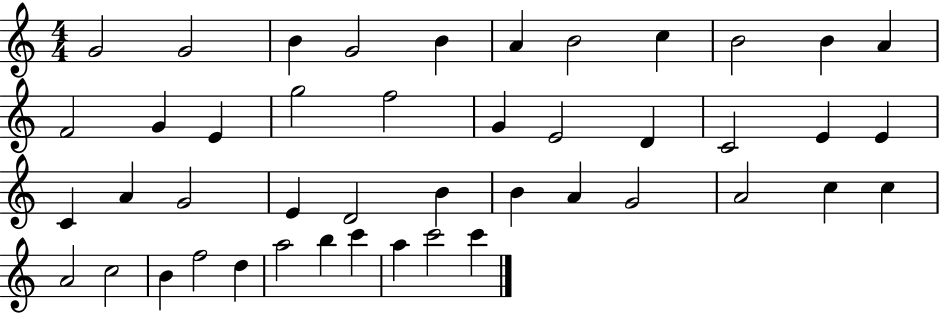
G4/h G4/h B4/q G4/h B4/q A4/q B4/h C5/q B4/h B4/q A4/q F4/h G4/q E4/q G5/h F5/h G4/q E4/h D4/q C4/h E4/q E4/q C4/q A4/q G4/h E4/q D4/h B4/q B4/q A4/q G4/h A4/h C5/q C5/q A4/h C5/h B4/q F5/h D5/q A5/h B5/q C6/q A5/q C6/h C6/q